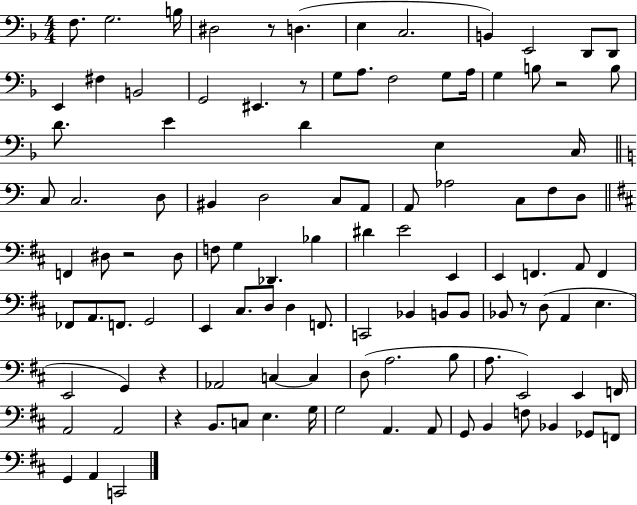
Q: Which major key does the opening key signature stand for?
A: F major